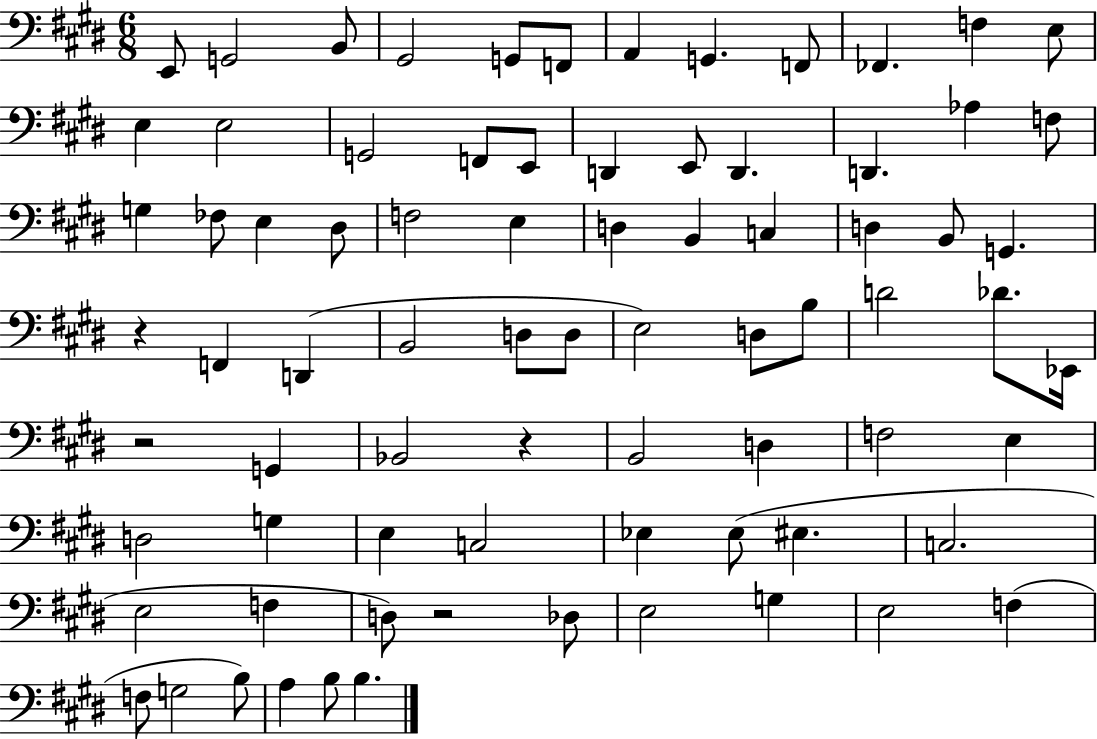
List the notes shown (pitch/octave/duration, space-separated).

E2/e G2/h B2/e G#2/h G2/e F2/e A2/q G2/q. F2/e Fb2/q. F3/q E3/e E3/q E3/h G2/h F2/e E2/e D2/q E2/e D2/q. D2/q. Ab3/q F3/e G3/q Fb3/e E3/q D#3/e F3/h E3/q D3/q B2/q C3/q D3/q B2/e G2/q. R/q F2/q D2/q B2/h D3/e D3/e E3/h D3/e B3/e D4/h Db4/e. Eb2/s R/h G2/q Bb2/h R/q B2/h D3/q F3/h E3/q D3/h G3/q E3/q C3/h Eb3/q Eb3/e E#3/q. C3/h. E3/h F3/q D3/e R/h Db3/e E3/h G3/q E3/h F3/q F3/e G3/h B3/e A3/q B3/e B3/q.